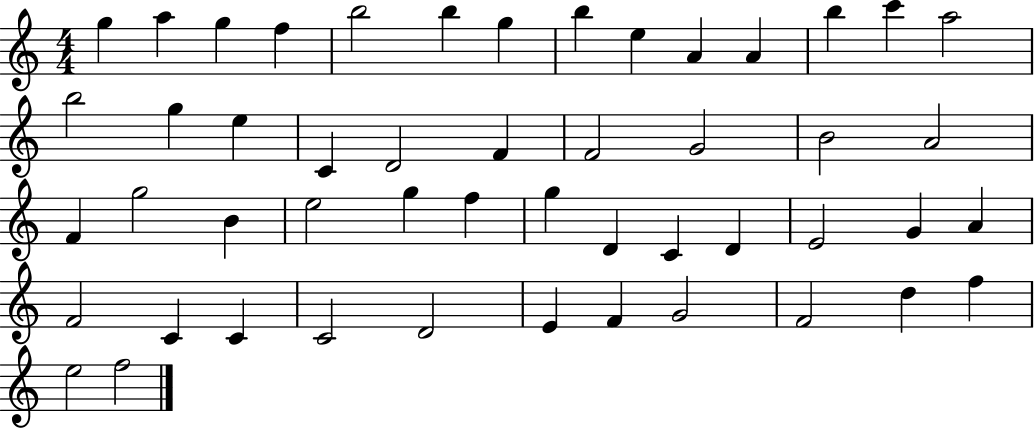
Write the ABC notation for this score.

X:1
T:
M:4/4
L:1/8
K:C
g2 a2 g2 f2 | b4 b2 g2 | b2 e2 A2 A2 | b2 c'2 a4 |
b4 g2 e2 | C2 D4 F2 | F4 G4 | B4 A4 |
F2 g4 B2 | e4 g2 f2 | g2 D2 C2 D2 | E4 G2 A2 |
F4 C2 C2 | C4 D4 | E2 F2 G4 | F4 d2 f2 |
e4 f4 |]